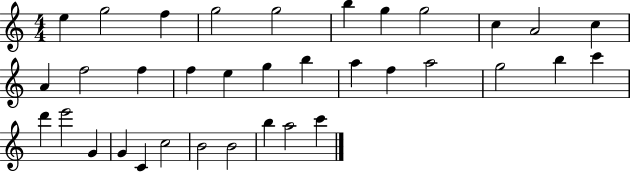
E5/q G5/h F5/q G5/h G5/h B5/q G5/q G5/h C5/q A4/h C5/q A4/q F5/h F5/q F5/q E5/q G5/q B5/q A5/q F5/q A5/h G5/h B5/q C6/q D6/q E6/h G4/q G4/q C4/q C5/h B4/h B4/h B5/q A5/h C6/q